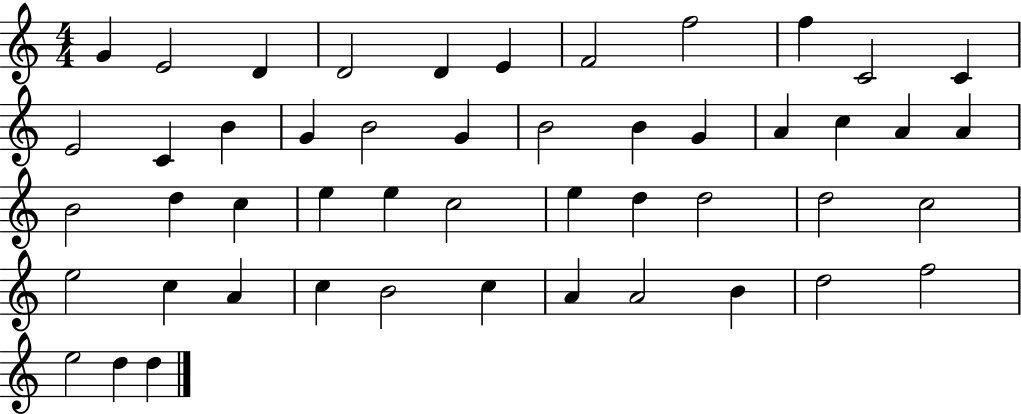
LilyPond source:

{
  \clef treble
  \numericTimeSignature
  \time 4/4
  \key c \major
  g'4 e'2 d'4 | d'2 d'4 e'4 | f'2 f''2 | f''4 c'2 c'4 | \break e'2 c'4 b'4 | g'4 b'2 g'4 | b'2 b'4 g'4 | a'4 c''4 a'4 a'4 | \break b'2 d''4 c''4 | e''4 e''4 c''2 | e''4 d''4 d''2 | d''2 c''2 | \break e''2 c''4 a'4 | c''4 b'2 c''4 | a'4 a'2 b'4 | d''2 f''2 | \break e''2 d''4 d''4 | \bar "|."
}